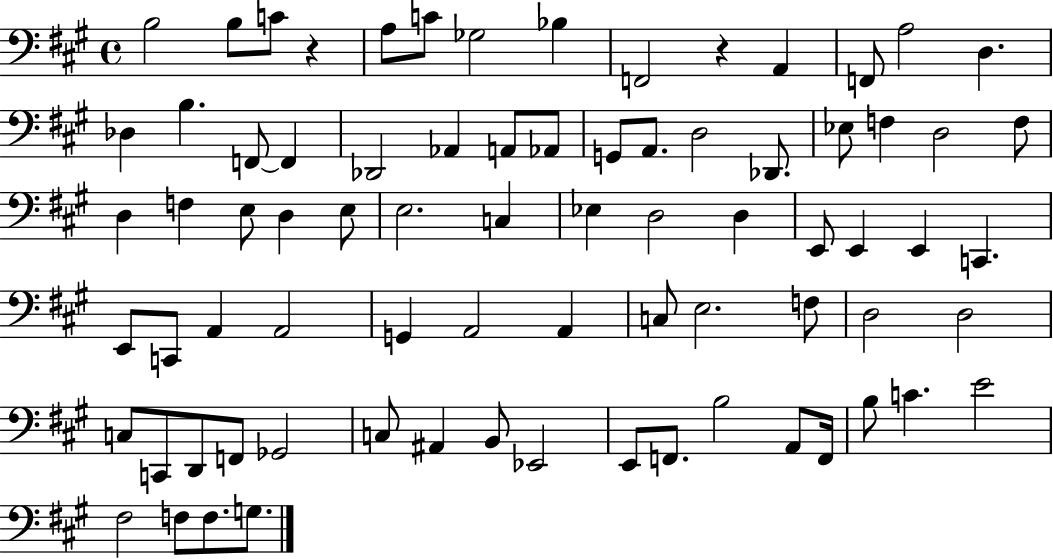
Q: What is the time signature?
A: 4/4